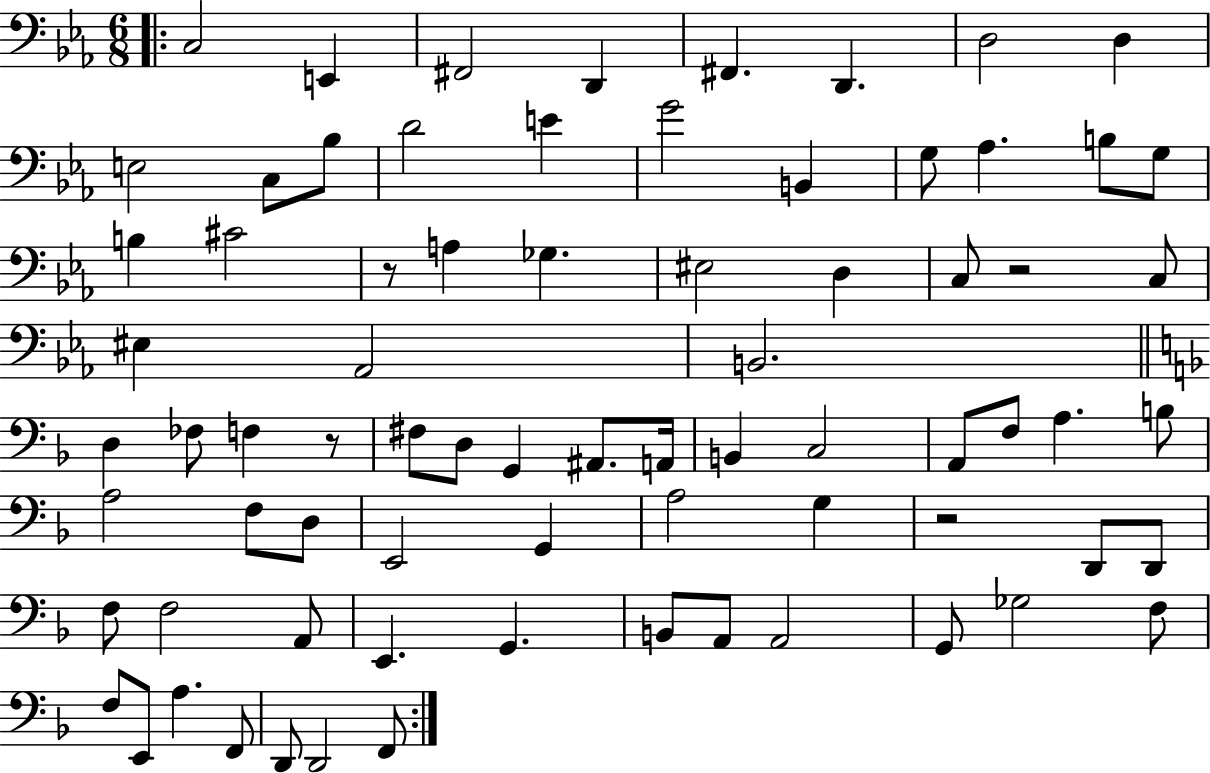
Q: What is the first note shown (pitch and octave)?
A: C3